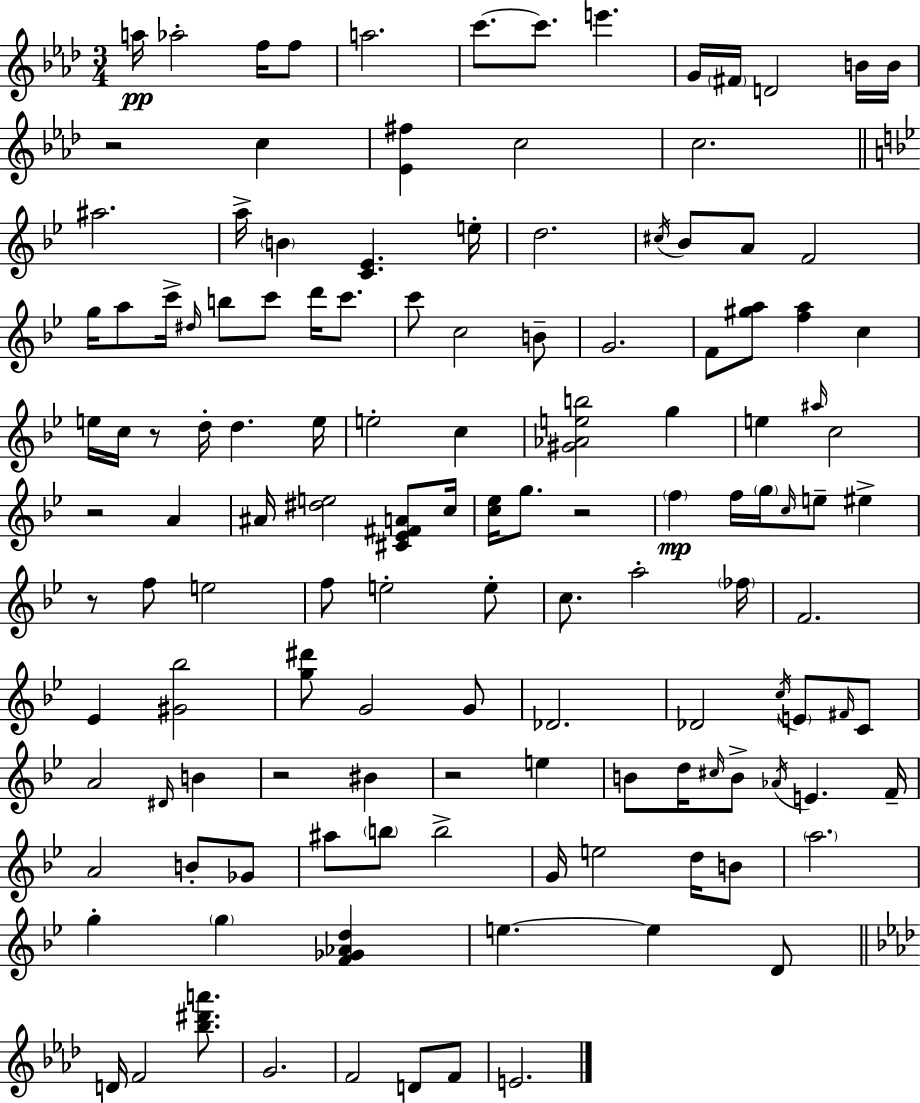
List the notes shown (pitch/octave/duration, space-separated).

A5/s Ab5/h F5/s F5/e A5/h. C6/e. C6/e. E6/q. G4/s F#4/s D4/h B4/s B4/s R/h C5/q [Eb4,F#5]/q C5/h C5/h. A#5/h. A5/s B4/q [C4,Eb4]/q. E5/s D5/h. {C#5/s} Bb4/e A4/e F4/h G5/s A5/e C6/s {D#5/s} B5/e C6/e D6/s C6/e. C6/e C5/h B4/e G4/h. F4/e [G#5,A5]/e [F5,A5]/q C5/q E5/s C5/s R/e D5/s D5/q. E5/s E5/h C5/q [G#4,Ab4,E5,B5]/h G5/q E5/q {A#5/s} C5/h R/h A4/q A#4/s [D#5,E5]/h [C#4,Eb4,F#4,A4]/e C5/s [C5,Eb5]/s G5/e. R/h F5/q F5/s G5/s {C5/s} E5/e E#5/q R/e F5/e E5/h F5/e E5/h E5/e C5/e. A5/h Fb5/s F4/h. Eb4/q [G#4,Bb5]/h [G5,D#6]/e G4/h G4/e Db4/h. Db4/h {C5/s} E4/e {F#4/s} C4/e A4/h {D#4/s} B4/q R/h B#4/q R/h E5/q B4/e D5/s {C#5/s} B4/e {Ab4/s} E4/q. F4/s A4/h B4/e Gb4/e A#5/e B5/e B5/h G4/s E5/h D5/s B4/e A5/h. G5/q G5/q [F4,Gb4,Ab4,D5]/q E5/q. E5/q D4/e D4/s F4/h [Bb5,D#6,A6]/e. G4/h. F4/h D4/e F4/e E4/h.